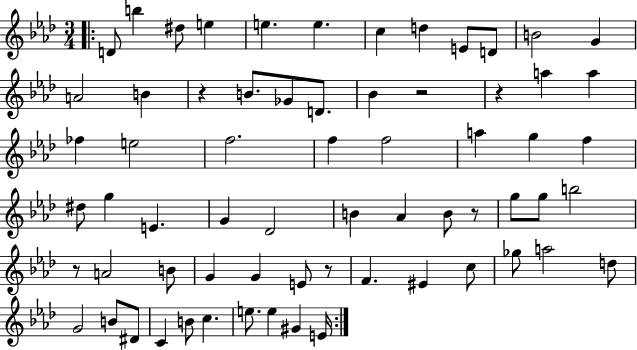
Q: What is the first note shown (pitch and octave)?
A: D4